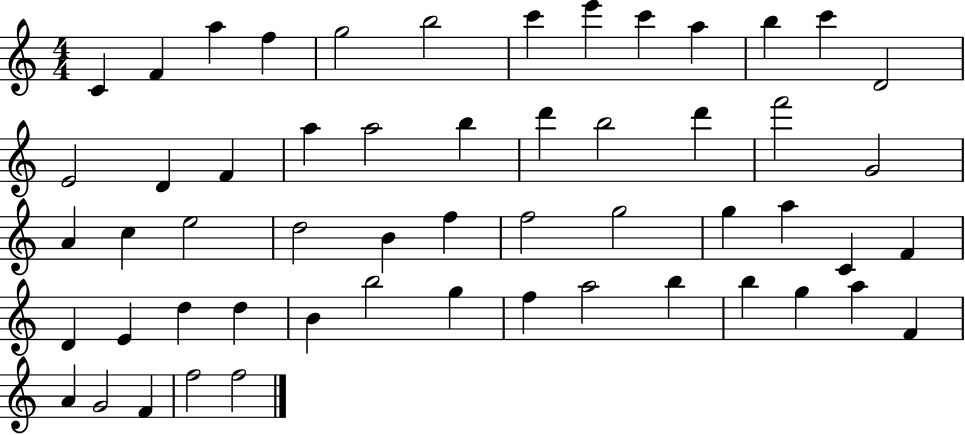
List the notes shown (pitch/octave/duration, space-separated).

C4/q F4/q A5/q F5/q G5/h B5/h C6/q E6/q C6/q A5/q B5/q C6/q D4/h E4/h D4/q F4/q A5/q A5/h B5/q D6/q B5/h D6/q F6/h G4/h A4/q C5/q E5/h D5/h B4/q F5/q F5/h G5/h G5/q A5/q C4/q F4/q D4/q E4/q D5/q D5/q B4/q B5/h G5/q F5/q A5/h B5/q B5/q G5/q A5/q F4/q A4/q G4/h F4/q F5/h F5/h